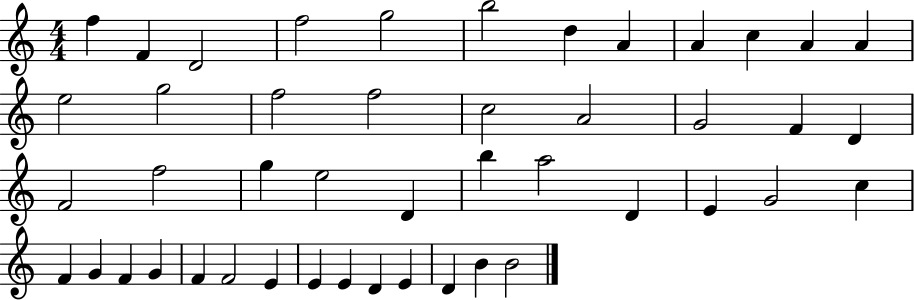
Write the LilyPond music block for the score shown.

{
  \clef treble
  \numericTimeSignature
  \time 4/4
  \key c \major
  f''4 f'4 d'2 | f''2 g''2 | b''2 d''4 a'4 | a'4 c''4 a'4 a'4 | \break e''2 g''2 | f''2 f''2 | c''2 a'2 | g'2 f'4 d'4 | \break f'2 f''2 | g''4 e''2 d'4 | b''4 a''2 d'4 | e'4 g'2 c''4 | \break f'4 g'4 f'4 g'4 | f'4 f'2 e'4 | e'4 e'4 d'4 e'4 | d'4 b'4 b'2 | \break \bar "|."
}